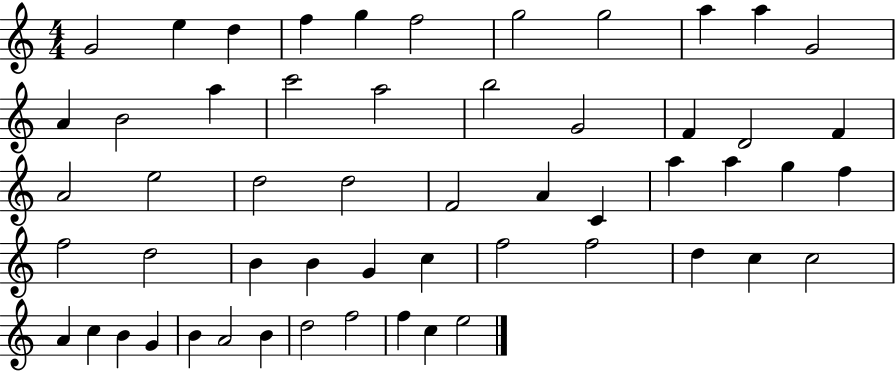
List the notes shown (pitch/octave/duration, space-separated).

G4/h E5/q D5/q F5/q G5/q F5/h G5/h G5/h A5/q A5/q G4/h A4/q B4/h A5/q C6/h A5/h B5/h G4/h F4/q D4/h F4/q A4/h E5/h D5/h D5/h F4/h A4/q C4/q A5/q A5/q G5/q F5/q F5/h D5/h B4/q B4/q G4/q C5/q F5/h F5/h D5/q C5/q C5/h A4/q C5/q B4/q G4/q B4/q A4/h B4/q D5/h F5/h F5/q C5/q E5/h